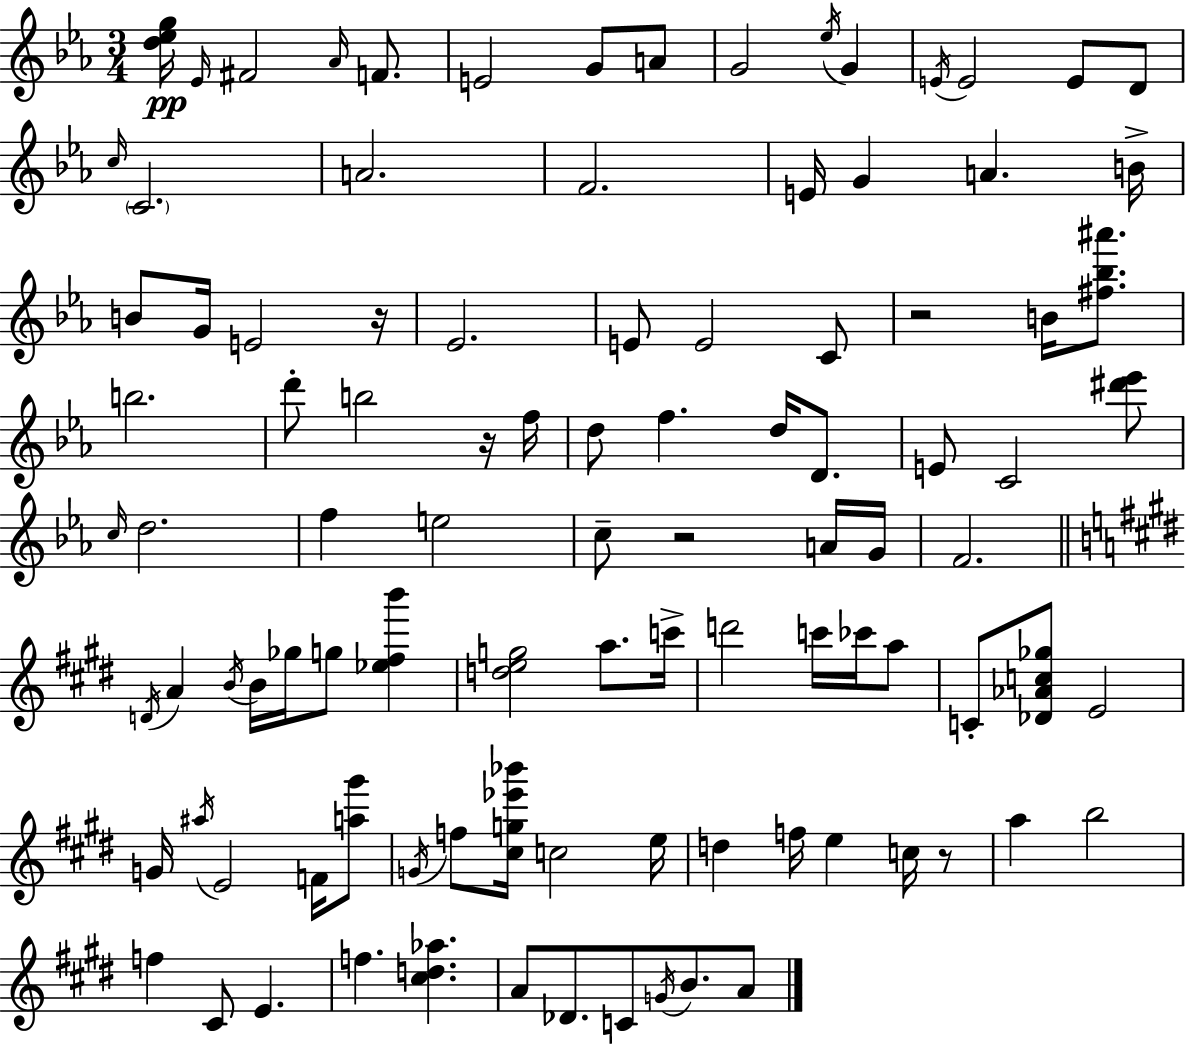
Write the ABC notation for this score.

X:1
T:
M:3/4
L:1/8
K:Cm
!pp![deg]/2 {E/2} ^F4 {A/2} =F3/2 | =E4 G =A | G4 {/e/2} G2 | {/=E/2} =E4 =E D |
{c/2} C6 | =A6 | F6 | =E/2 G2 =A3 !accent!=B/2 |
=B G/2 =E4 z/2 | E6 | =E =E4 C | z4 =B/2 [^f_b^a']3/2 |
=b6 | .d' =b4 z/2 f/2 | d f3 d/2 D3/2 | =E C4 [^d'_e'] |
{c/2} d6 | f2 =e4 | !tenuto!c z4 =A/2 G/2 | F6 ||
K:E
{/=D/2} A2 {/B/2} B/2 _g/2 =g [_efb']2 | [=de=g]4 a3/2 !accent!=c'/2 | =d'4 =c'/2 _c'/2 a | .=C [_D_A=c_g] E4 |
=G/2 {/^a/2} E4 =F/2 [=a^g'] | {/=G/2} =f [c=g_e'_b']/2 =c4 =e/2 | =d2 =f/2 e2 =c/2 z | a2 b4 |
=f2 C E3 | =f3 [c=d_a]3 | A _D3/2 =C {/=G/2} B3/2 A |]